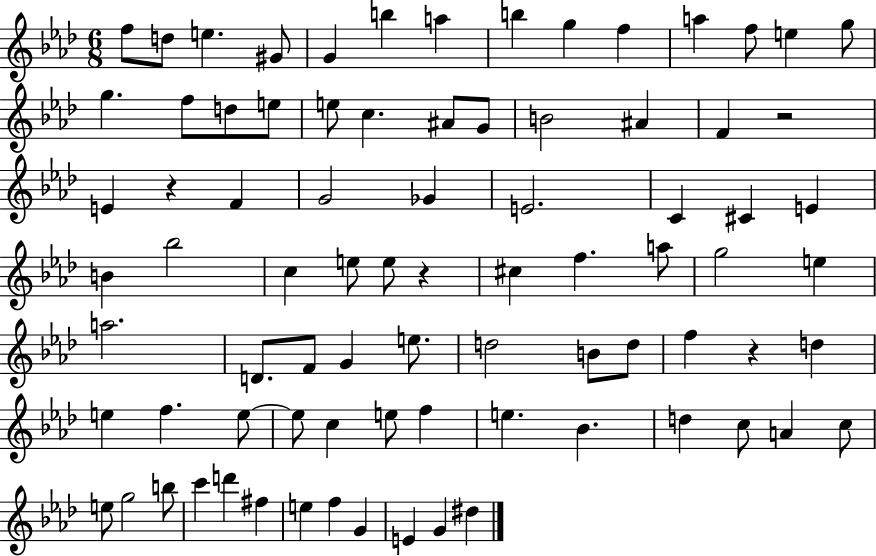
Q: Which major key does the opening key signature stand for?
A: Ab major